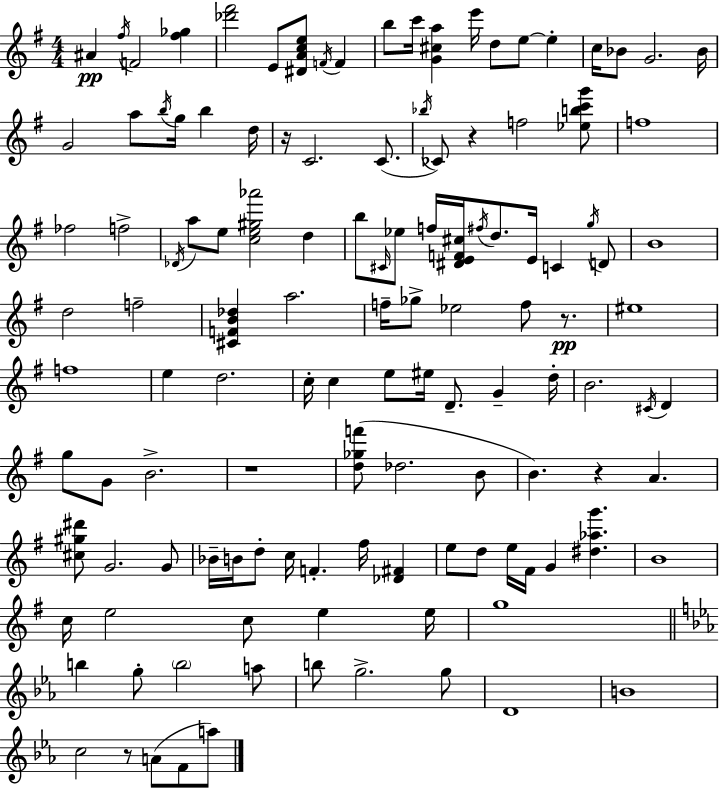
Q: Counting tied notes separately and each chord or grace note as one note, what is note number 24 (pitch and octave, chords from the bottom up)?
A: G5